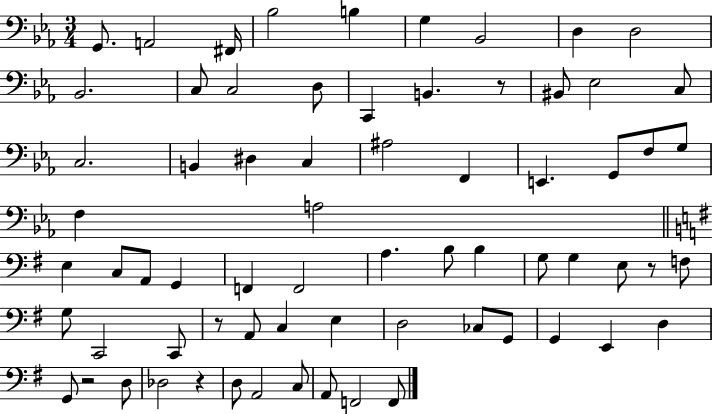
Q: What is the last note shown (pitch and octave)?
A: F2